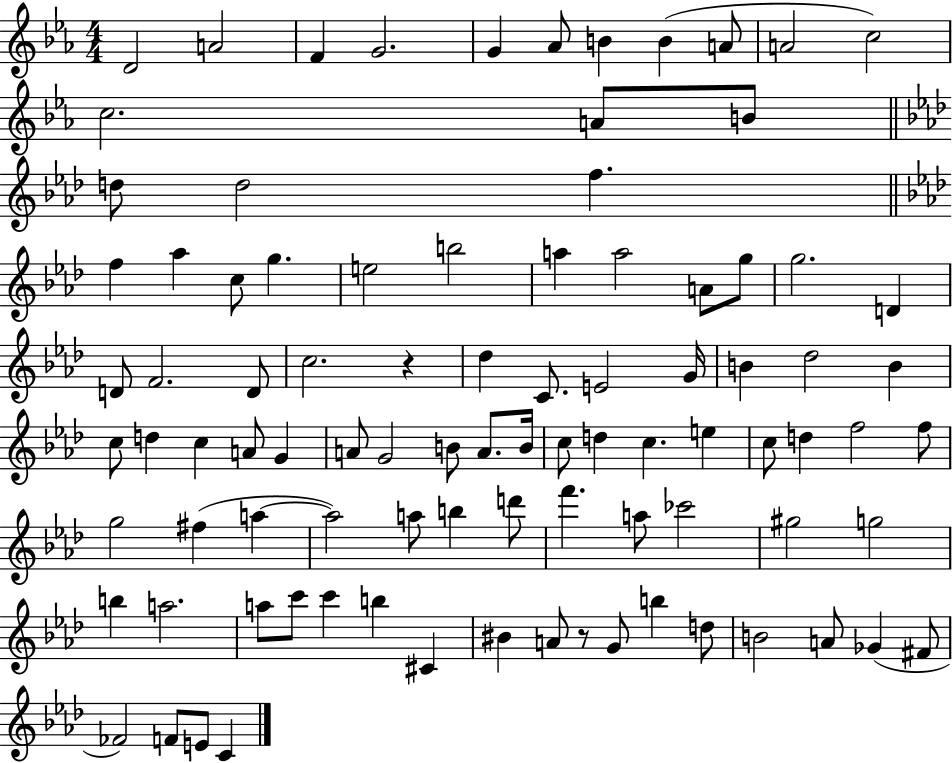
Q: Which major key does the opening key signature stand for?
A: Eb major